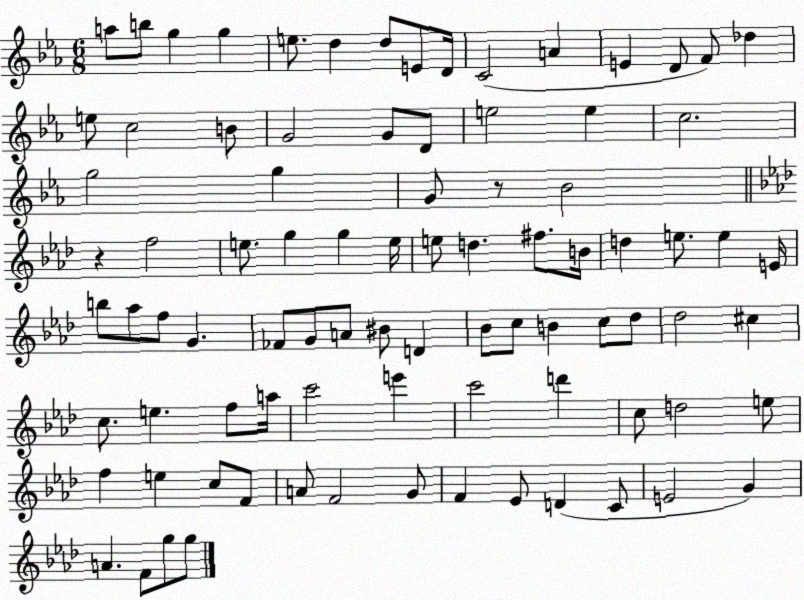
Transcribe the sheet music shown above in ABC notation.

X:1
T:
M:6/8
L:1/8
K:Eb
=a =b g2 g2 | =e3/2 d2 d =E D/2 | (C4 =A2 | =E2 D F) _d2 |
=e c4 =B | G4 G D | =e4 =e2 | c6 |
g4 g2 | G z B4 ||
K:Fm
z2 f4 | =e3/2 g2 g2 =e/2 | =e =d3 ^f3/2 =B/2 | =d2 =e3/2 =e2 =E/2 |
=b a f G3 | _F G =A ^B =D2 | B c =B2 c d | d4 ^c2 |
c3/2 =e3 f =a/2 | c'4 =e'2 | c'4 =d'2 | c =d4 =e |
f2 =e2 c F | =A F4 G | F2 E (=D2 C | =E4 G2) |
=A3 F g g |]